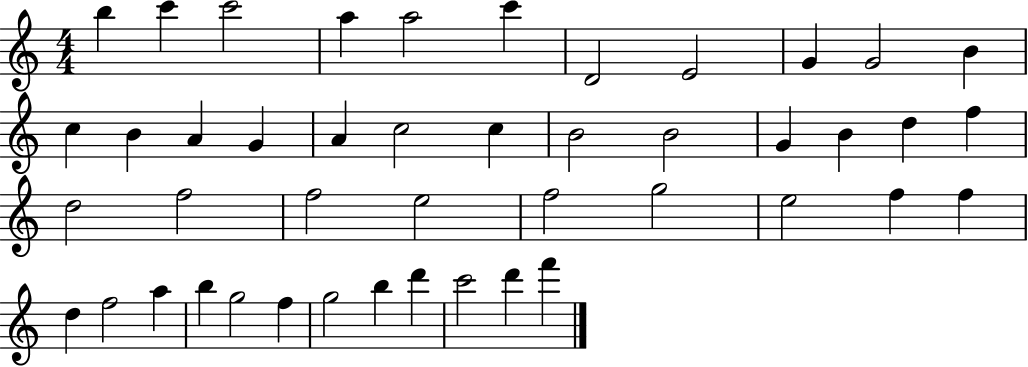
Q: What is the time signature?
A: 4/4